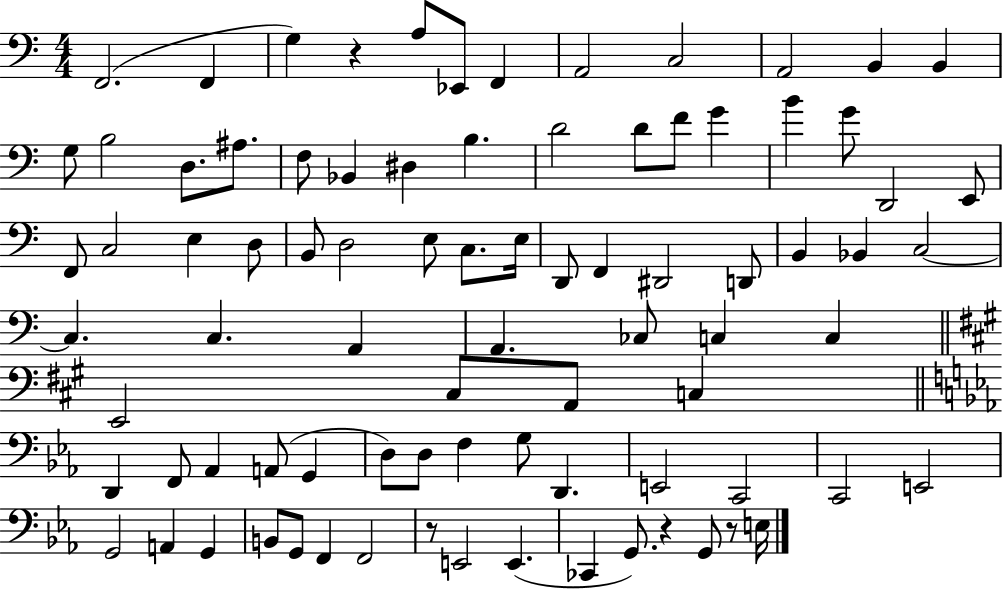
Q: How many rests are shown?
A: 4